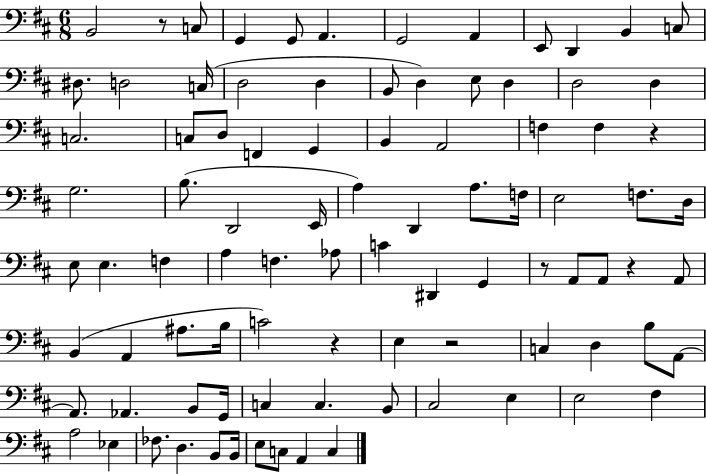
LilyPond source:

{
  \clef bass
  \numericTimeSignature
  \time 6/8
  \key d \major
  b,2 r8 c8 | g,4 g,8 a,4. | g,2 a,4 | e,8 d,4 b,4 c8 | \break dis8. d2 c16( | d2 d4 | b,8 d4) e8 d4 | d2 d4 | \break c2. | c8 d8 f,4 g,4 | b,4 a,2 | f4 f4 r4 | \break g2. | b8.( d,2 e,16 | a4) d,4 a8. f16 | e2 f8. d16 | \break e8 e4. f4 | a4 f4. aes8 | c'4 dis,4 g,4 | r8 a,8 a,8 r4 a,8 | \break b,4( a,4 ais8. b16 | c'2) r4 | e4 r2 | c4 d4 b8 a,8~ | \break a,8. aes,4. b,8 g,16 | c4 c4. b,8 | cis2 e4 | e2 fis4 | \break a2 ees4 | fes8. d4. b,8 b,16 | e8 c8 a,4 c4 | \bar "|."
}